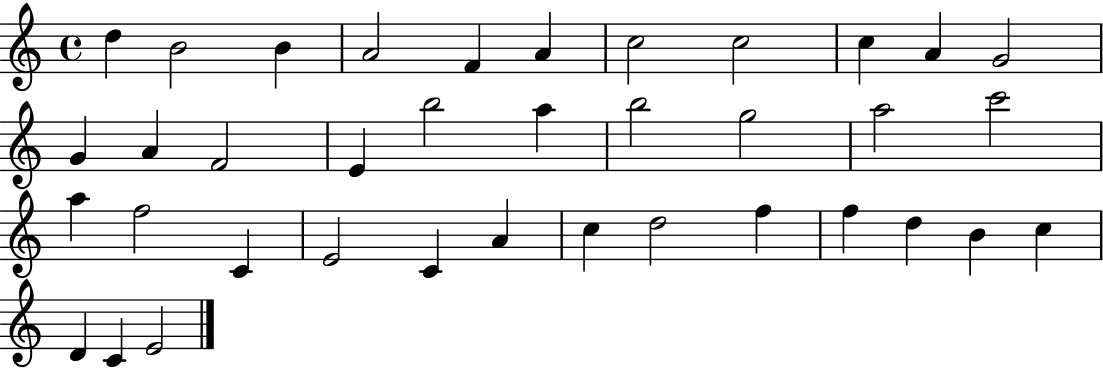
X:1
T:
M:C
L:1/8
K:C
d2 B4 B2 | A4 F2 A2 | c4 c4 | c2 A2 G4 |
G2 A2 F4 | E2 b4 a2 | b4 g4 | a4 c'4 |
a2 f4 C2 | E4 C2 A2 | c2 d4 f2 | f2 d2 B2 c2 |
D2 C2 E4 |]